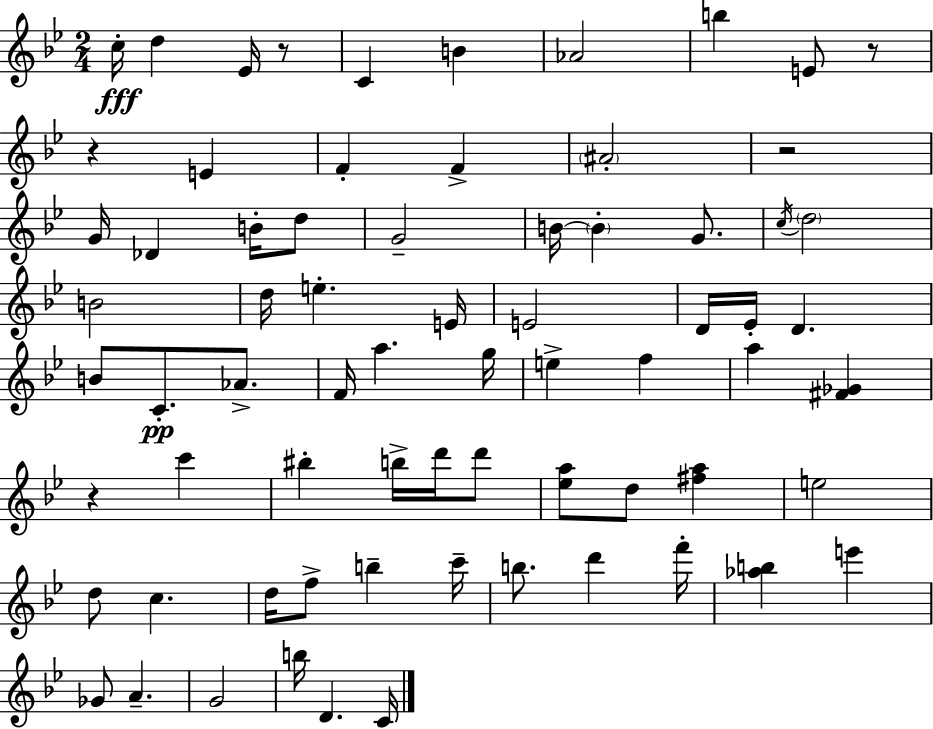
{
  \clef treble
  \numericTimeSignature
  \time 2/4
  \key g \minor
  c''16-.\fff d''4 ees'16 r8 | c'4 b'4 | aes'2 | b''4 e'8 r8 | \break r4 e'4 | f'4-. f'4-> | \parenthesize ais'2-. | r2 | \break g'16 des'4 b'16-. d''8 | g'2-- | b'16~ \parenthesize b'4-. g'8. | \acciaccatura { c''16 } \parenthesize d''2 | \break b'2 | d''16 e''4.-. e'16 | e'2 | d'16 ees'16-. d'4. | \break b'8 c'8.-.\pp aes'8.-> | f'16 a''4. g''16 | e''4-> f''4 | a''4 <fis' ges'>4 | \break r4 c'''4 | bis''4-. b''16-> d'''16 d'''8 | <ees'' a''>8 d''8 <fis'' a''>4 | e''2 | \break d''8 c''4. | d''16 f''8-> b''4-- c'''16-- | b''8. d'''4 f'''16-. | <aes'' b''>4 e'''4 | \break ges'8 a'4.-- | g'2 | b''16 d'4. c'16 | \bar "|."
}